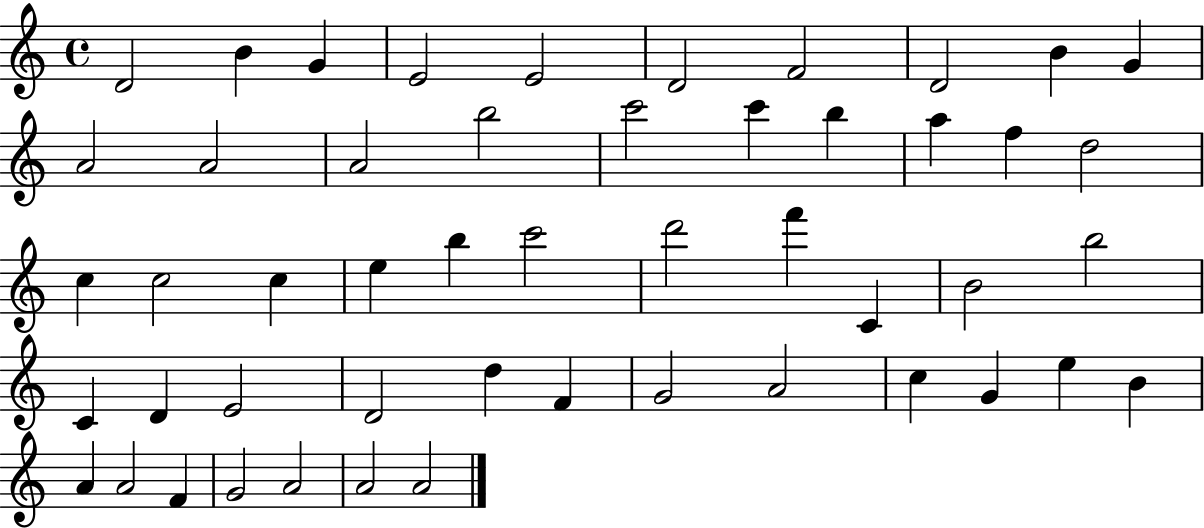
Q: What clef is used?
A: treble